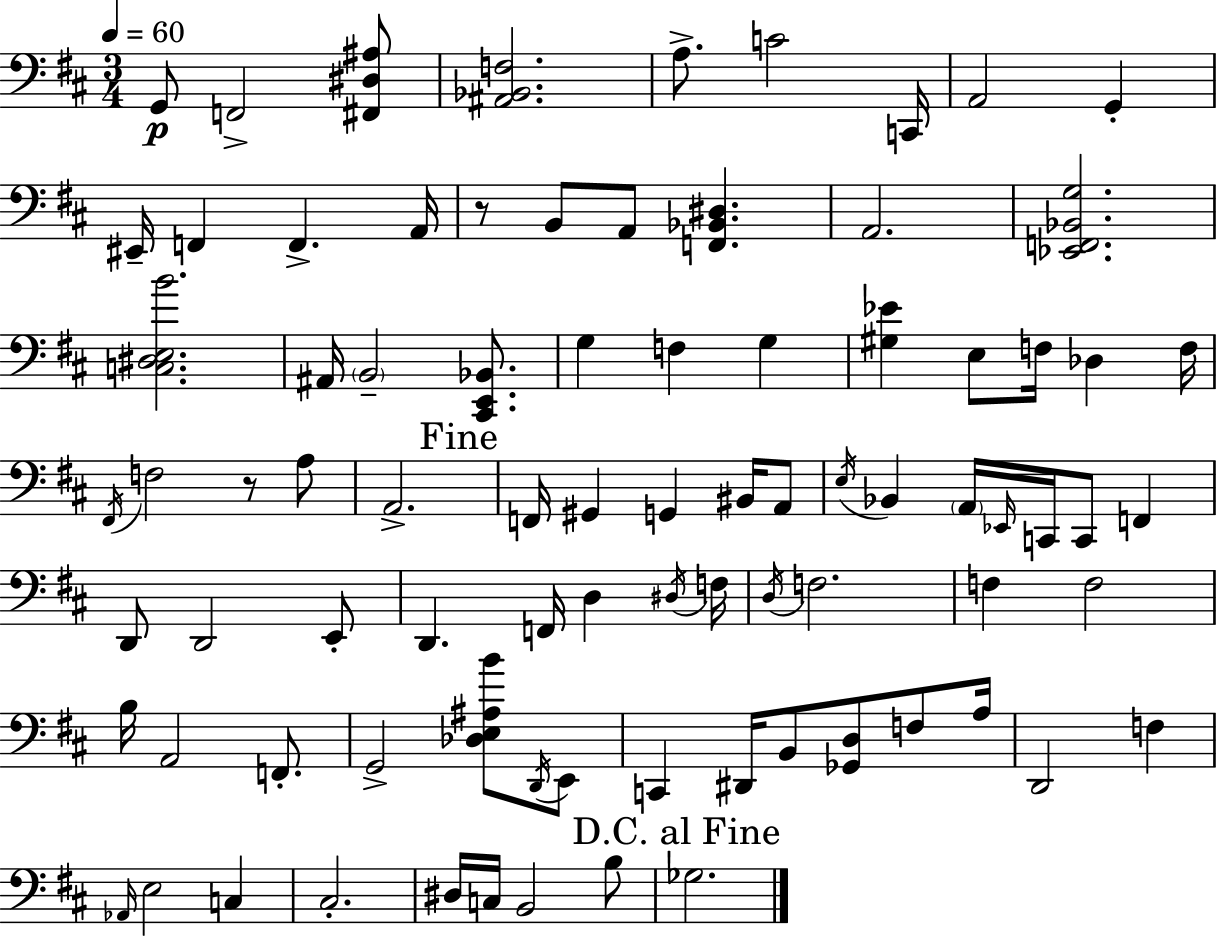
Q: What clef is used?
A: bass